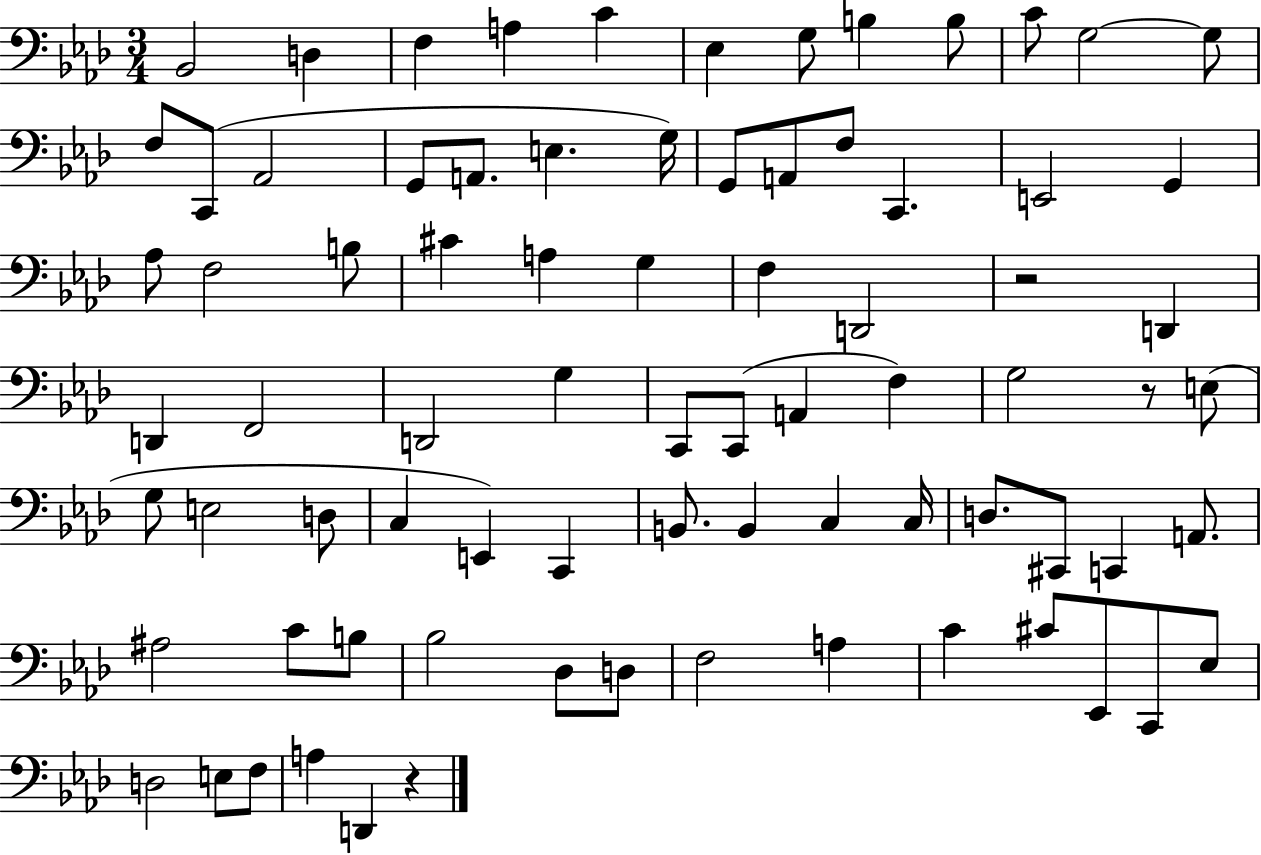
{
  \clef bass
  \numericTimeSignature
  \time 3/4
  \key aes \major
  bes,2 d4 | f4 a4 c'4 | ees4 g8 b4 b8 | c'8 g2~ g8 | \break f8 c,8( aes,2 | g,8 a,8. e4. g16) | g,8 a,8 f8 c,4. | e,2 g,4 | \break aes8 f2 b8 | cis'4 a4 g4 | f4 d,2 | r2 d,4 | \break d,4 f,2 | d,2 g4 | c,8 c,8( a,4 f4) | g2 r8 e8( | \break g8 e2 d8 | c4 e,4) c,4 | b,8. b,4 c4 c16 | d8. cis,8 c,4 a,8. | \break ais2 c'8 b8 | bes2 des8 d8 | f2 a4 | c'4 cis'8 ees,8 c,8 ees8 | \break d2 e8 f8 | a4 d,4 r4 | \bar "|."
}